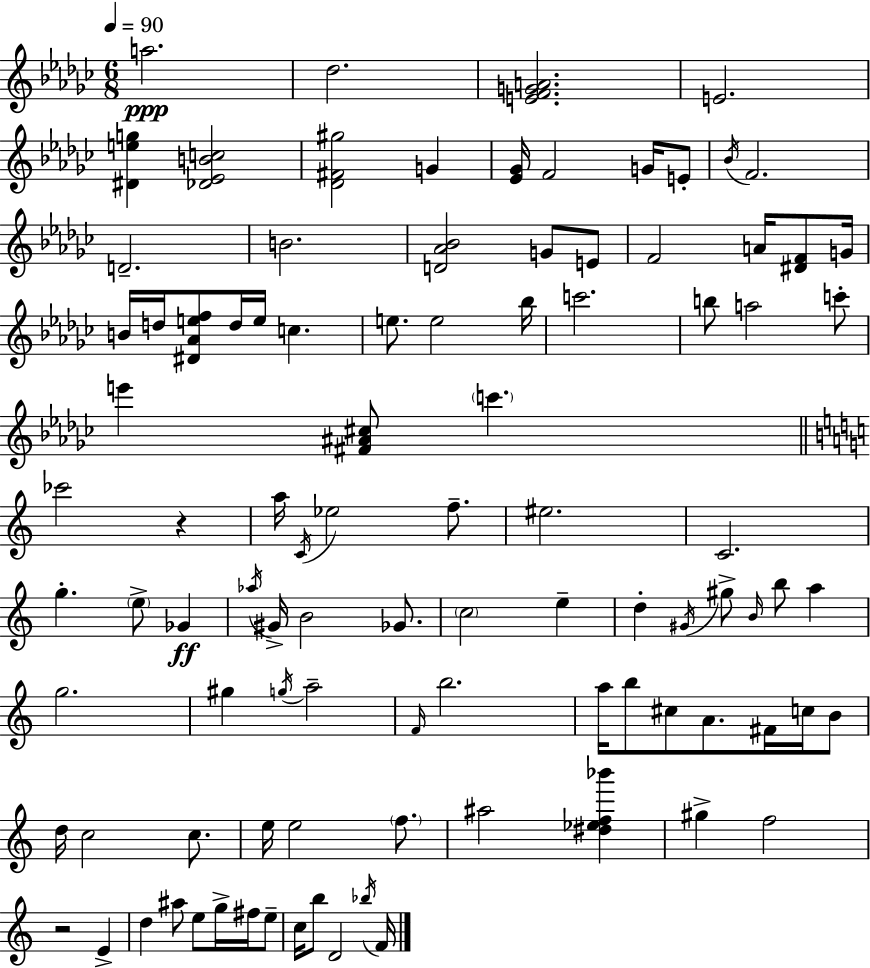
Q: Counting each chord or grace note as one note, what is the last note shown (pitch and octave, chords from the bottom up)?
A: F4